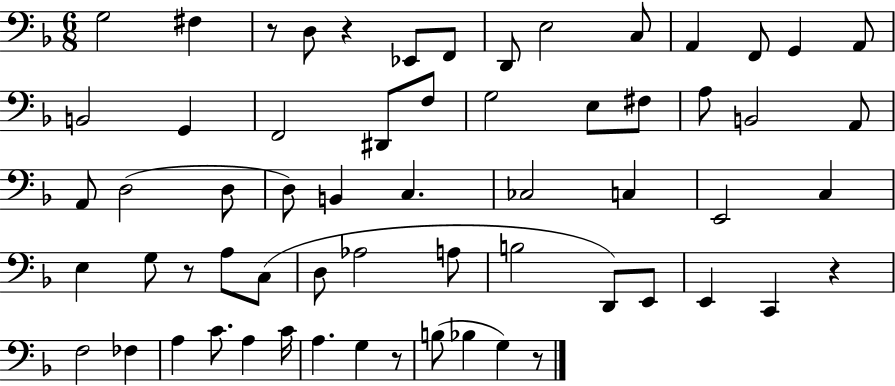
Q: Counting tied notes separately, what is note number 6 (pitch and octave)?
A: D2